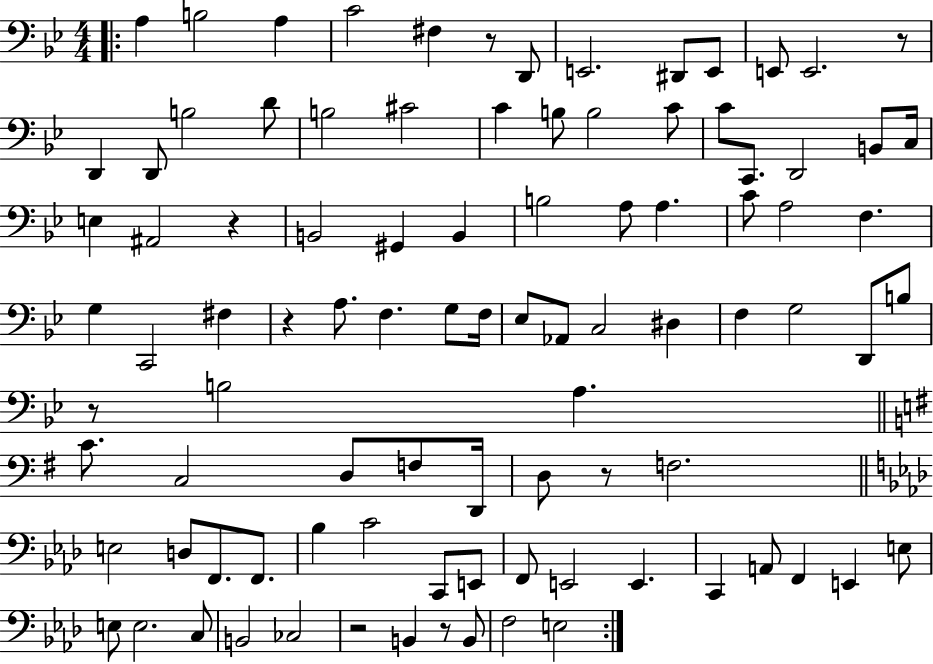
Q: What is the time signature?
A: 4/4